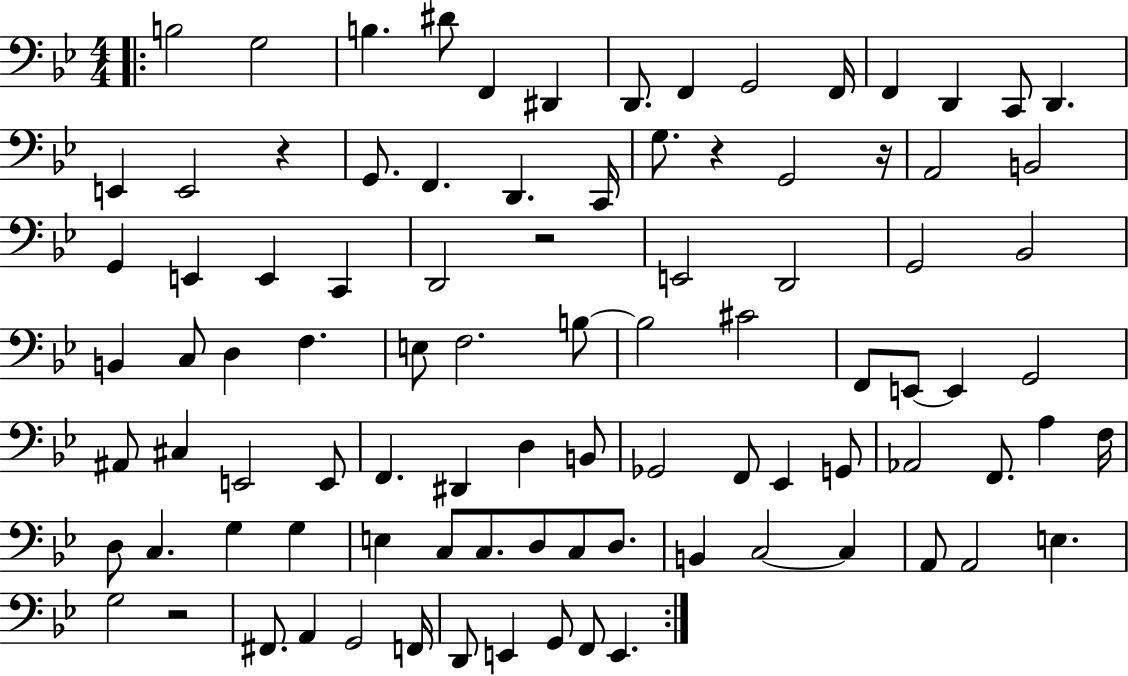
B3/h G3/h B3/q. D#4/e F2/q D#2/q D2/e. F2/q G2/h F2/s F2/q D2/q C2/e D2/q. E2/q E2/h R/q G2/e. F2/q. D2/q. C2/s G3/e. R/q G2/h R/s A2/h B2/h G2/q E2/q E2/q C2/q D2/h R/h E2/h D2/h G2/h Bb2/h B2/q C3/e D3/q F3/q. E3/e F3/h. B3/e B3/h C#4/h F2/e E2/e E2/q G2/h A#2/e C#3/q E2/h E2/e F2/q. D#2/q D3/q B2/e Gb2/h F2/e Eb2/q G2/e Ab2/h F2/e. A3/q F3/s D3/e C3/q. G3/q G3/q E3/q C3/e C3/e. D3/e C3/e D3/e. B2/q C3/h C3/q A2/e A2/h E3/q. G3/h R/h F#2/e. A2/q G2/h F2/s D2/e E2/q G2/e F2/e E2/q.